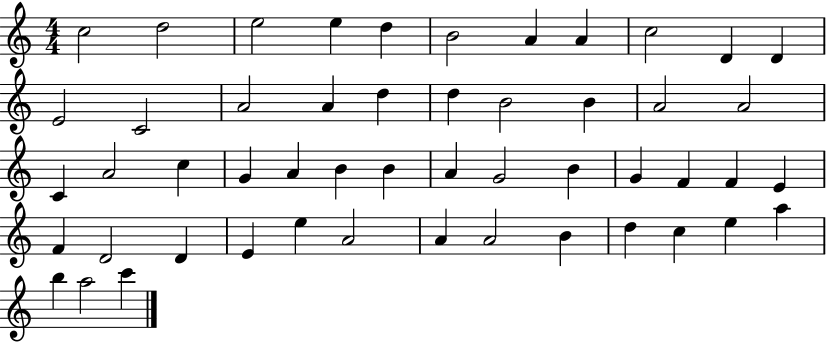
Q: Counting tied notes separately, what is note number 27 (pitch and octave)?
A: B4